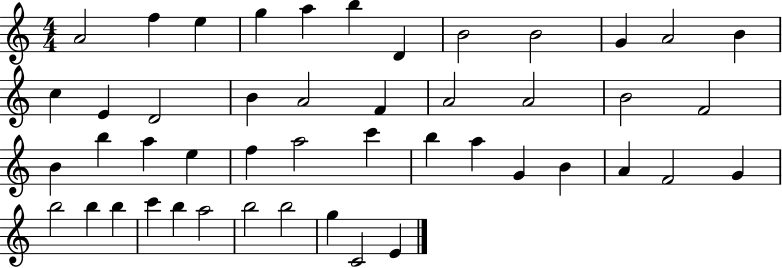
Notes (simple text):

A4/h F5/q E5/q G5/q A5/q B5/q D4/q B4/h B4/h G4/q A4/h B4/q C5/q E4/q D4/h B4/q A4/h F4/q A4/h A4/h B4/h F4/h B4/q B5/q A5/q E5/q F5/q A5/h C6/q B5/q A5/q G4/q B4/q A4/q F4/h G4/q B5/h B5/q B5/q C6/q B5/q A5/h B5/h B5/h G5/q C4/h E4/q